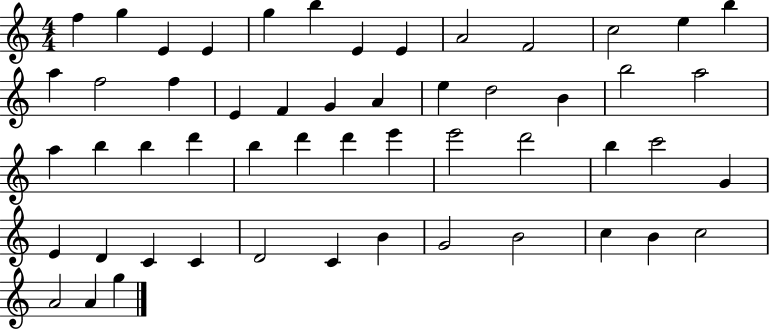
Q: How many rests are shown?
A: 0